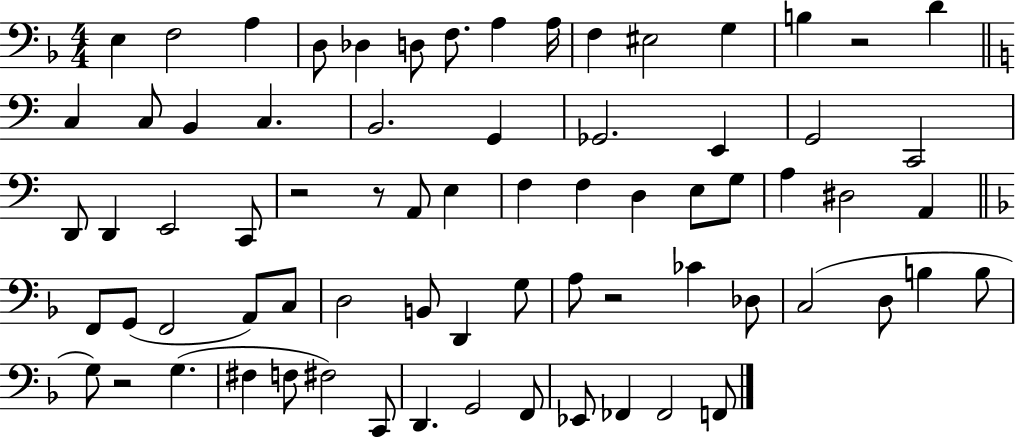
E3/q F3/h A3/q D3/e Db3/q D3/e F3/e. A3/q A3/s F3/q E#3/h G3/q B3/q R/h D4/q C3/q C3/e B2/q C3/q. B2/h. G2/q Gb2/h. E2/q G2/h C2/h D2/e D2/q E2/h C2/e R/h R/e A2/e E3/q F3/q F3/q D3/q E3/e G3/e A3/q D#3/h A2/q F2/e G2/e F2/h A2/e C3/e D3/h B2/e D2/q G3/e A3/e R/h Cb4/q Db3/e C3/h D3/e B3/q B3/e G3/e R/h G3/q. F#3/q F3/e F#3/h C2/e D2/q. G2/h F2/e Eb2/e Fb2/q Fb2/h F2/e